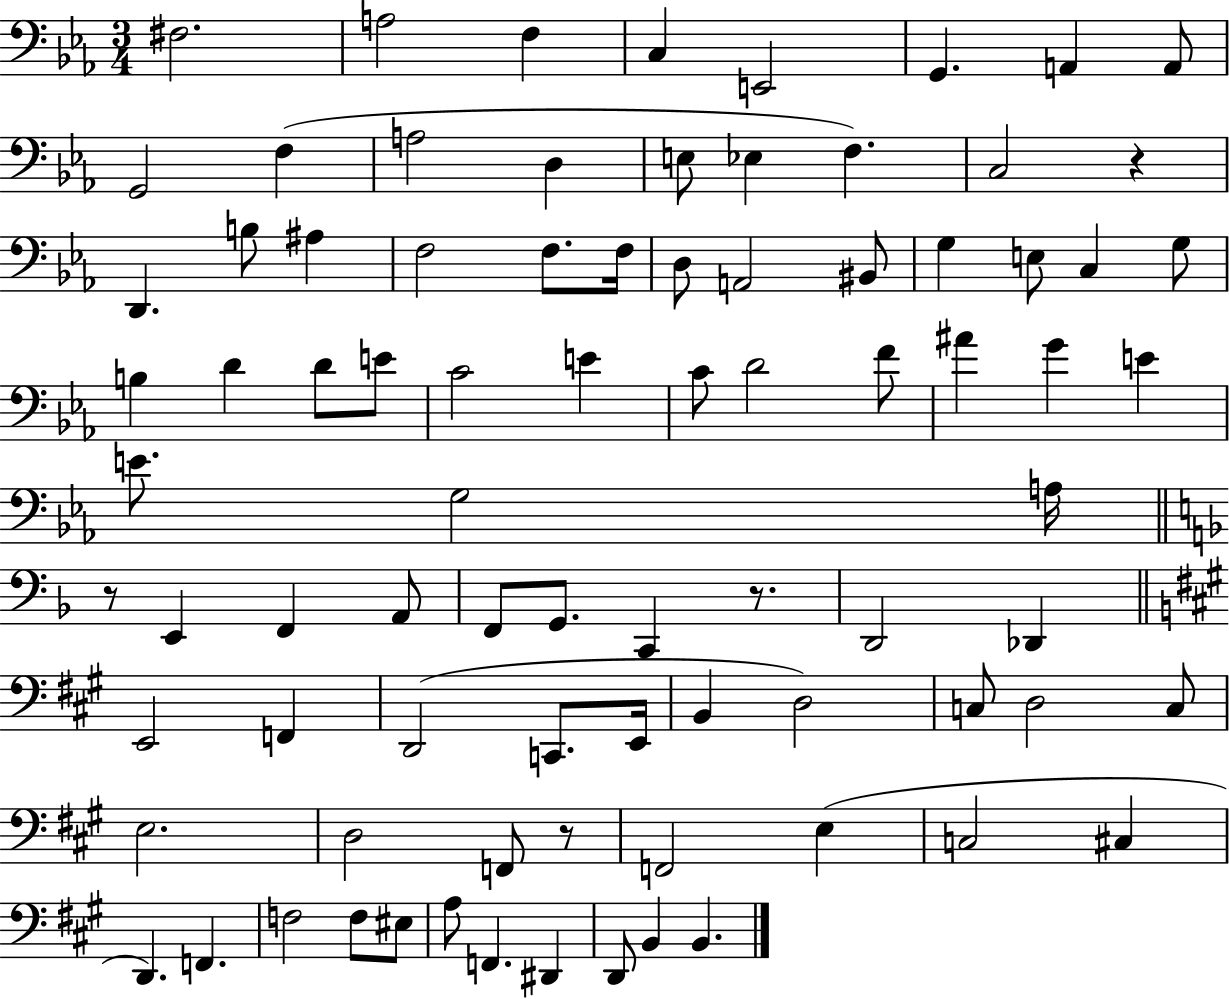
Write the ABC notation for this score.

X:1
T:
M:3/4
L:1/8
K:Eb clef=bass
^F,6 | =A,4 F,2 | C,2 =E,,4 | G,,3 =A,,2 =A,, |
G,,4 (F,2 | =A,4 D,2 | =E, _E,2 F,3) | C,4 z2 |
D,,3 =B, ^A,2 | F,4 F,3/2 F,/2 | D, =A,,4 ^B,, | G,2 =E, C,2 G, |
=B,2 D2 D =E | C4 =E2 | C D4 F | ^A2 G2 =E2 |
=E3/2 G,4 =A,/2 ||
K:Dm clef=bass
z E,,2 F,,2 A,, | F,, G,,3/2 C,,2 z3/2 | D,,4 _D,,2 ||
K:A clef=bass
E,,4 =F,,2 | (D,,4 =C,,3/2 E,,/2 | B,,2 D,4) | =C, D,4 =C, |
E,6 | D,4 =F,, z | =F,,4 (E,2 | =C,4 ^C,2 |
D,,3) =F,,3 | =F,4 =F, ^E, | A, =F,,3 ^D,,2 | D,, B,,2 B,,3 |]